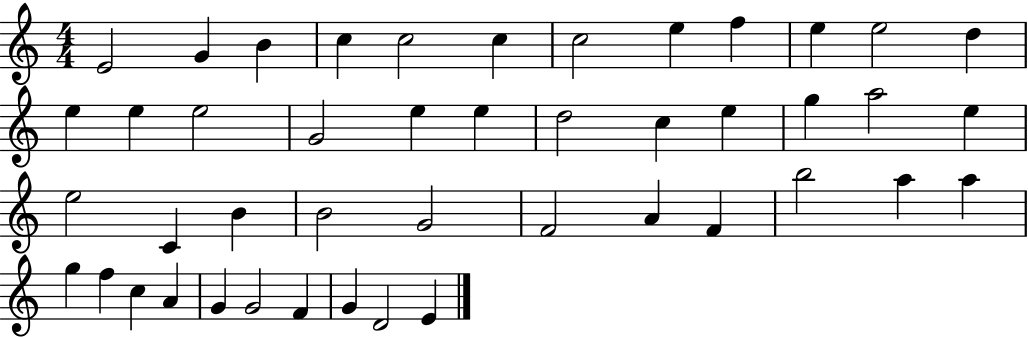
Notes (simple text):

E4/h G4/q B4/q C5/q C5/h C5/q C5/h E5/q F5/q E5/q E5/h D5/q E5/q E5/q E5/h G4/h E5/q E5/q D5/h C5/q E5/q G5/q A5/h E5/q E5/h C4/q B4/q B4/h G4/h F4/h A4/q F4/q B5/h A5/q A5/q G5/q F5/q C5/q A4/q G4/q G4/h F4/q G4/q D4/h E4/q